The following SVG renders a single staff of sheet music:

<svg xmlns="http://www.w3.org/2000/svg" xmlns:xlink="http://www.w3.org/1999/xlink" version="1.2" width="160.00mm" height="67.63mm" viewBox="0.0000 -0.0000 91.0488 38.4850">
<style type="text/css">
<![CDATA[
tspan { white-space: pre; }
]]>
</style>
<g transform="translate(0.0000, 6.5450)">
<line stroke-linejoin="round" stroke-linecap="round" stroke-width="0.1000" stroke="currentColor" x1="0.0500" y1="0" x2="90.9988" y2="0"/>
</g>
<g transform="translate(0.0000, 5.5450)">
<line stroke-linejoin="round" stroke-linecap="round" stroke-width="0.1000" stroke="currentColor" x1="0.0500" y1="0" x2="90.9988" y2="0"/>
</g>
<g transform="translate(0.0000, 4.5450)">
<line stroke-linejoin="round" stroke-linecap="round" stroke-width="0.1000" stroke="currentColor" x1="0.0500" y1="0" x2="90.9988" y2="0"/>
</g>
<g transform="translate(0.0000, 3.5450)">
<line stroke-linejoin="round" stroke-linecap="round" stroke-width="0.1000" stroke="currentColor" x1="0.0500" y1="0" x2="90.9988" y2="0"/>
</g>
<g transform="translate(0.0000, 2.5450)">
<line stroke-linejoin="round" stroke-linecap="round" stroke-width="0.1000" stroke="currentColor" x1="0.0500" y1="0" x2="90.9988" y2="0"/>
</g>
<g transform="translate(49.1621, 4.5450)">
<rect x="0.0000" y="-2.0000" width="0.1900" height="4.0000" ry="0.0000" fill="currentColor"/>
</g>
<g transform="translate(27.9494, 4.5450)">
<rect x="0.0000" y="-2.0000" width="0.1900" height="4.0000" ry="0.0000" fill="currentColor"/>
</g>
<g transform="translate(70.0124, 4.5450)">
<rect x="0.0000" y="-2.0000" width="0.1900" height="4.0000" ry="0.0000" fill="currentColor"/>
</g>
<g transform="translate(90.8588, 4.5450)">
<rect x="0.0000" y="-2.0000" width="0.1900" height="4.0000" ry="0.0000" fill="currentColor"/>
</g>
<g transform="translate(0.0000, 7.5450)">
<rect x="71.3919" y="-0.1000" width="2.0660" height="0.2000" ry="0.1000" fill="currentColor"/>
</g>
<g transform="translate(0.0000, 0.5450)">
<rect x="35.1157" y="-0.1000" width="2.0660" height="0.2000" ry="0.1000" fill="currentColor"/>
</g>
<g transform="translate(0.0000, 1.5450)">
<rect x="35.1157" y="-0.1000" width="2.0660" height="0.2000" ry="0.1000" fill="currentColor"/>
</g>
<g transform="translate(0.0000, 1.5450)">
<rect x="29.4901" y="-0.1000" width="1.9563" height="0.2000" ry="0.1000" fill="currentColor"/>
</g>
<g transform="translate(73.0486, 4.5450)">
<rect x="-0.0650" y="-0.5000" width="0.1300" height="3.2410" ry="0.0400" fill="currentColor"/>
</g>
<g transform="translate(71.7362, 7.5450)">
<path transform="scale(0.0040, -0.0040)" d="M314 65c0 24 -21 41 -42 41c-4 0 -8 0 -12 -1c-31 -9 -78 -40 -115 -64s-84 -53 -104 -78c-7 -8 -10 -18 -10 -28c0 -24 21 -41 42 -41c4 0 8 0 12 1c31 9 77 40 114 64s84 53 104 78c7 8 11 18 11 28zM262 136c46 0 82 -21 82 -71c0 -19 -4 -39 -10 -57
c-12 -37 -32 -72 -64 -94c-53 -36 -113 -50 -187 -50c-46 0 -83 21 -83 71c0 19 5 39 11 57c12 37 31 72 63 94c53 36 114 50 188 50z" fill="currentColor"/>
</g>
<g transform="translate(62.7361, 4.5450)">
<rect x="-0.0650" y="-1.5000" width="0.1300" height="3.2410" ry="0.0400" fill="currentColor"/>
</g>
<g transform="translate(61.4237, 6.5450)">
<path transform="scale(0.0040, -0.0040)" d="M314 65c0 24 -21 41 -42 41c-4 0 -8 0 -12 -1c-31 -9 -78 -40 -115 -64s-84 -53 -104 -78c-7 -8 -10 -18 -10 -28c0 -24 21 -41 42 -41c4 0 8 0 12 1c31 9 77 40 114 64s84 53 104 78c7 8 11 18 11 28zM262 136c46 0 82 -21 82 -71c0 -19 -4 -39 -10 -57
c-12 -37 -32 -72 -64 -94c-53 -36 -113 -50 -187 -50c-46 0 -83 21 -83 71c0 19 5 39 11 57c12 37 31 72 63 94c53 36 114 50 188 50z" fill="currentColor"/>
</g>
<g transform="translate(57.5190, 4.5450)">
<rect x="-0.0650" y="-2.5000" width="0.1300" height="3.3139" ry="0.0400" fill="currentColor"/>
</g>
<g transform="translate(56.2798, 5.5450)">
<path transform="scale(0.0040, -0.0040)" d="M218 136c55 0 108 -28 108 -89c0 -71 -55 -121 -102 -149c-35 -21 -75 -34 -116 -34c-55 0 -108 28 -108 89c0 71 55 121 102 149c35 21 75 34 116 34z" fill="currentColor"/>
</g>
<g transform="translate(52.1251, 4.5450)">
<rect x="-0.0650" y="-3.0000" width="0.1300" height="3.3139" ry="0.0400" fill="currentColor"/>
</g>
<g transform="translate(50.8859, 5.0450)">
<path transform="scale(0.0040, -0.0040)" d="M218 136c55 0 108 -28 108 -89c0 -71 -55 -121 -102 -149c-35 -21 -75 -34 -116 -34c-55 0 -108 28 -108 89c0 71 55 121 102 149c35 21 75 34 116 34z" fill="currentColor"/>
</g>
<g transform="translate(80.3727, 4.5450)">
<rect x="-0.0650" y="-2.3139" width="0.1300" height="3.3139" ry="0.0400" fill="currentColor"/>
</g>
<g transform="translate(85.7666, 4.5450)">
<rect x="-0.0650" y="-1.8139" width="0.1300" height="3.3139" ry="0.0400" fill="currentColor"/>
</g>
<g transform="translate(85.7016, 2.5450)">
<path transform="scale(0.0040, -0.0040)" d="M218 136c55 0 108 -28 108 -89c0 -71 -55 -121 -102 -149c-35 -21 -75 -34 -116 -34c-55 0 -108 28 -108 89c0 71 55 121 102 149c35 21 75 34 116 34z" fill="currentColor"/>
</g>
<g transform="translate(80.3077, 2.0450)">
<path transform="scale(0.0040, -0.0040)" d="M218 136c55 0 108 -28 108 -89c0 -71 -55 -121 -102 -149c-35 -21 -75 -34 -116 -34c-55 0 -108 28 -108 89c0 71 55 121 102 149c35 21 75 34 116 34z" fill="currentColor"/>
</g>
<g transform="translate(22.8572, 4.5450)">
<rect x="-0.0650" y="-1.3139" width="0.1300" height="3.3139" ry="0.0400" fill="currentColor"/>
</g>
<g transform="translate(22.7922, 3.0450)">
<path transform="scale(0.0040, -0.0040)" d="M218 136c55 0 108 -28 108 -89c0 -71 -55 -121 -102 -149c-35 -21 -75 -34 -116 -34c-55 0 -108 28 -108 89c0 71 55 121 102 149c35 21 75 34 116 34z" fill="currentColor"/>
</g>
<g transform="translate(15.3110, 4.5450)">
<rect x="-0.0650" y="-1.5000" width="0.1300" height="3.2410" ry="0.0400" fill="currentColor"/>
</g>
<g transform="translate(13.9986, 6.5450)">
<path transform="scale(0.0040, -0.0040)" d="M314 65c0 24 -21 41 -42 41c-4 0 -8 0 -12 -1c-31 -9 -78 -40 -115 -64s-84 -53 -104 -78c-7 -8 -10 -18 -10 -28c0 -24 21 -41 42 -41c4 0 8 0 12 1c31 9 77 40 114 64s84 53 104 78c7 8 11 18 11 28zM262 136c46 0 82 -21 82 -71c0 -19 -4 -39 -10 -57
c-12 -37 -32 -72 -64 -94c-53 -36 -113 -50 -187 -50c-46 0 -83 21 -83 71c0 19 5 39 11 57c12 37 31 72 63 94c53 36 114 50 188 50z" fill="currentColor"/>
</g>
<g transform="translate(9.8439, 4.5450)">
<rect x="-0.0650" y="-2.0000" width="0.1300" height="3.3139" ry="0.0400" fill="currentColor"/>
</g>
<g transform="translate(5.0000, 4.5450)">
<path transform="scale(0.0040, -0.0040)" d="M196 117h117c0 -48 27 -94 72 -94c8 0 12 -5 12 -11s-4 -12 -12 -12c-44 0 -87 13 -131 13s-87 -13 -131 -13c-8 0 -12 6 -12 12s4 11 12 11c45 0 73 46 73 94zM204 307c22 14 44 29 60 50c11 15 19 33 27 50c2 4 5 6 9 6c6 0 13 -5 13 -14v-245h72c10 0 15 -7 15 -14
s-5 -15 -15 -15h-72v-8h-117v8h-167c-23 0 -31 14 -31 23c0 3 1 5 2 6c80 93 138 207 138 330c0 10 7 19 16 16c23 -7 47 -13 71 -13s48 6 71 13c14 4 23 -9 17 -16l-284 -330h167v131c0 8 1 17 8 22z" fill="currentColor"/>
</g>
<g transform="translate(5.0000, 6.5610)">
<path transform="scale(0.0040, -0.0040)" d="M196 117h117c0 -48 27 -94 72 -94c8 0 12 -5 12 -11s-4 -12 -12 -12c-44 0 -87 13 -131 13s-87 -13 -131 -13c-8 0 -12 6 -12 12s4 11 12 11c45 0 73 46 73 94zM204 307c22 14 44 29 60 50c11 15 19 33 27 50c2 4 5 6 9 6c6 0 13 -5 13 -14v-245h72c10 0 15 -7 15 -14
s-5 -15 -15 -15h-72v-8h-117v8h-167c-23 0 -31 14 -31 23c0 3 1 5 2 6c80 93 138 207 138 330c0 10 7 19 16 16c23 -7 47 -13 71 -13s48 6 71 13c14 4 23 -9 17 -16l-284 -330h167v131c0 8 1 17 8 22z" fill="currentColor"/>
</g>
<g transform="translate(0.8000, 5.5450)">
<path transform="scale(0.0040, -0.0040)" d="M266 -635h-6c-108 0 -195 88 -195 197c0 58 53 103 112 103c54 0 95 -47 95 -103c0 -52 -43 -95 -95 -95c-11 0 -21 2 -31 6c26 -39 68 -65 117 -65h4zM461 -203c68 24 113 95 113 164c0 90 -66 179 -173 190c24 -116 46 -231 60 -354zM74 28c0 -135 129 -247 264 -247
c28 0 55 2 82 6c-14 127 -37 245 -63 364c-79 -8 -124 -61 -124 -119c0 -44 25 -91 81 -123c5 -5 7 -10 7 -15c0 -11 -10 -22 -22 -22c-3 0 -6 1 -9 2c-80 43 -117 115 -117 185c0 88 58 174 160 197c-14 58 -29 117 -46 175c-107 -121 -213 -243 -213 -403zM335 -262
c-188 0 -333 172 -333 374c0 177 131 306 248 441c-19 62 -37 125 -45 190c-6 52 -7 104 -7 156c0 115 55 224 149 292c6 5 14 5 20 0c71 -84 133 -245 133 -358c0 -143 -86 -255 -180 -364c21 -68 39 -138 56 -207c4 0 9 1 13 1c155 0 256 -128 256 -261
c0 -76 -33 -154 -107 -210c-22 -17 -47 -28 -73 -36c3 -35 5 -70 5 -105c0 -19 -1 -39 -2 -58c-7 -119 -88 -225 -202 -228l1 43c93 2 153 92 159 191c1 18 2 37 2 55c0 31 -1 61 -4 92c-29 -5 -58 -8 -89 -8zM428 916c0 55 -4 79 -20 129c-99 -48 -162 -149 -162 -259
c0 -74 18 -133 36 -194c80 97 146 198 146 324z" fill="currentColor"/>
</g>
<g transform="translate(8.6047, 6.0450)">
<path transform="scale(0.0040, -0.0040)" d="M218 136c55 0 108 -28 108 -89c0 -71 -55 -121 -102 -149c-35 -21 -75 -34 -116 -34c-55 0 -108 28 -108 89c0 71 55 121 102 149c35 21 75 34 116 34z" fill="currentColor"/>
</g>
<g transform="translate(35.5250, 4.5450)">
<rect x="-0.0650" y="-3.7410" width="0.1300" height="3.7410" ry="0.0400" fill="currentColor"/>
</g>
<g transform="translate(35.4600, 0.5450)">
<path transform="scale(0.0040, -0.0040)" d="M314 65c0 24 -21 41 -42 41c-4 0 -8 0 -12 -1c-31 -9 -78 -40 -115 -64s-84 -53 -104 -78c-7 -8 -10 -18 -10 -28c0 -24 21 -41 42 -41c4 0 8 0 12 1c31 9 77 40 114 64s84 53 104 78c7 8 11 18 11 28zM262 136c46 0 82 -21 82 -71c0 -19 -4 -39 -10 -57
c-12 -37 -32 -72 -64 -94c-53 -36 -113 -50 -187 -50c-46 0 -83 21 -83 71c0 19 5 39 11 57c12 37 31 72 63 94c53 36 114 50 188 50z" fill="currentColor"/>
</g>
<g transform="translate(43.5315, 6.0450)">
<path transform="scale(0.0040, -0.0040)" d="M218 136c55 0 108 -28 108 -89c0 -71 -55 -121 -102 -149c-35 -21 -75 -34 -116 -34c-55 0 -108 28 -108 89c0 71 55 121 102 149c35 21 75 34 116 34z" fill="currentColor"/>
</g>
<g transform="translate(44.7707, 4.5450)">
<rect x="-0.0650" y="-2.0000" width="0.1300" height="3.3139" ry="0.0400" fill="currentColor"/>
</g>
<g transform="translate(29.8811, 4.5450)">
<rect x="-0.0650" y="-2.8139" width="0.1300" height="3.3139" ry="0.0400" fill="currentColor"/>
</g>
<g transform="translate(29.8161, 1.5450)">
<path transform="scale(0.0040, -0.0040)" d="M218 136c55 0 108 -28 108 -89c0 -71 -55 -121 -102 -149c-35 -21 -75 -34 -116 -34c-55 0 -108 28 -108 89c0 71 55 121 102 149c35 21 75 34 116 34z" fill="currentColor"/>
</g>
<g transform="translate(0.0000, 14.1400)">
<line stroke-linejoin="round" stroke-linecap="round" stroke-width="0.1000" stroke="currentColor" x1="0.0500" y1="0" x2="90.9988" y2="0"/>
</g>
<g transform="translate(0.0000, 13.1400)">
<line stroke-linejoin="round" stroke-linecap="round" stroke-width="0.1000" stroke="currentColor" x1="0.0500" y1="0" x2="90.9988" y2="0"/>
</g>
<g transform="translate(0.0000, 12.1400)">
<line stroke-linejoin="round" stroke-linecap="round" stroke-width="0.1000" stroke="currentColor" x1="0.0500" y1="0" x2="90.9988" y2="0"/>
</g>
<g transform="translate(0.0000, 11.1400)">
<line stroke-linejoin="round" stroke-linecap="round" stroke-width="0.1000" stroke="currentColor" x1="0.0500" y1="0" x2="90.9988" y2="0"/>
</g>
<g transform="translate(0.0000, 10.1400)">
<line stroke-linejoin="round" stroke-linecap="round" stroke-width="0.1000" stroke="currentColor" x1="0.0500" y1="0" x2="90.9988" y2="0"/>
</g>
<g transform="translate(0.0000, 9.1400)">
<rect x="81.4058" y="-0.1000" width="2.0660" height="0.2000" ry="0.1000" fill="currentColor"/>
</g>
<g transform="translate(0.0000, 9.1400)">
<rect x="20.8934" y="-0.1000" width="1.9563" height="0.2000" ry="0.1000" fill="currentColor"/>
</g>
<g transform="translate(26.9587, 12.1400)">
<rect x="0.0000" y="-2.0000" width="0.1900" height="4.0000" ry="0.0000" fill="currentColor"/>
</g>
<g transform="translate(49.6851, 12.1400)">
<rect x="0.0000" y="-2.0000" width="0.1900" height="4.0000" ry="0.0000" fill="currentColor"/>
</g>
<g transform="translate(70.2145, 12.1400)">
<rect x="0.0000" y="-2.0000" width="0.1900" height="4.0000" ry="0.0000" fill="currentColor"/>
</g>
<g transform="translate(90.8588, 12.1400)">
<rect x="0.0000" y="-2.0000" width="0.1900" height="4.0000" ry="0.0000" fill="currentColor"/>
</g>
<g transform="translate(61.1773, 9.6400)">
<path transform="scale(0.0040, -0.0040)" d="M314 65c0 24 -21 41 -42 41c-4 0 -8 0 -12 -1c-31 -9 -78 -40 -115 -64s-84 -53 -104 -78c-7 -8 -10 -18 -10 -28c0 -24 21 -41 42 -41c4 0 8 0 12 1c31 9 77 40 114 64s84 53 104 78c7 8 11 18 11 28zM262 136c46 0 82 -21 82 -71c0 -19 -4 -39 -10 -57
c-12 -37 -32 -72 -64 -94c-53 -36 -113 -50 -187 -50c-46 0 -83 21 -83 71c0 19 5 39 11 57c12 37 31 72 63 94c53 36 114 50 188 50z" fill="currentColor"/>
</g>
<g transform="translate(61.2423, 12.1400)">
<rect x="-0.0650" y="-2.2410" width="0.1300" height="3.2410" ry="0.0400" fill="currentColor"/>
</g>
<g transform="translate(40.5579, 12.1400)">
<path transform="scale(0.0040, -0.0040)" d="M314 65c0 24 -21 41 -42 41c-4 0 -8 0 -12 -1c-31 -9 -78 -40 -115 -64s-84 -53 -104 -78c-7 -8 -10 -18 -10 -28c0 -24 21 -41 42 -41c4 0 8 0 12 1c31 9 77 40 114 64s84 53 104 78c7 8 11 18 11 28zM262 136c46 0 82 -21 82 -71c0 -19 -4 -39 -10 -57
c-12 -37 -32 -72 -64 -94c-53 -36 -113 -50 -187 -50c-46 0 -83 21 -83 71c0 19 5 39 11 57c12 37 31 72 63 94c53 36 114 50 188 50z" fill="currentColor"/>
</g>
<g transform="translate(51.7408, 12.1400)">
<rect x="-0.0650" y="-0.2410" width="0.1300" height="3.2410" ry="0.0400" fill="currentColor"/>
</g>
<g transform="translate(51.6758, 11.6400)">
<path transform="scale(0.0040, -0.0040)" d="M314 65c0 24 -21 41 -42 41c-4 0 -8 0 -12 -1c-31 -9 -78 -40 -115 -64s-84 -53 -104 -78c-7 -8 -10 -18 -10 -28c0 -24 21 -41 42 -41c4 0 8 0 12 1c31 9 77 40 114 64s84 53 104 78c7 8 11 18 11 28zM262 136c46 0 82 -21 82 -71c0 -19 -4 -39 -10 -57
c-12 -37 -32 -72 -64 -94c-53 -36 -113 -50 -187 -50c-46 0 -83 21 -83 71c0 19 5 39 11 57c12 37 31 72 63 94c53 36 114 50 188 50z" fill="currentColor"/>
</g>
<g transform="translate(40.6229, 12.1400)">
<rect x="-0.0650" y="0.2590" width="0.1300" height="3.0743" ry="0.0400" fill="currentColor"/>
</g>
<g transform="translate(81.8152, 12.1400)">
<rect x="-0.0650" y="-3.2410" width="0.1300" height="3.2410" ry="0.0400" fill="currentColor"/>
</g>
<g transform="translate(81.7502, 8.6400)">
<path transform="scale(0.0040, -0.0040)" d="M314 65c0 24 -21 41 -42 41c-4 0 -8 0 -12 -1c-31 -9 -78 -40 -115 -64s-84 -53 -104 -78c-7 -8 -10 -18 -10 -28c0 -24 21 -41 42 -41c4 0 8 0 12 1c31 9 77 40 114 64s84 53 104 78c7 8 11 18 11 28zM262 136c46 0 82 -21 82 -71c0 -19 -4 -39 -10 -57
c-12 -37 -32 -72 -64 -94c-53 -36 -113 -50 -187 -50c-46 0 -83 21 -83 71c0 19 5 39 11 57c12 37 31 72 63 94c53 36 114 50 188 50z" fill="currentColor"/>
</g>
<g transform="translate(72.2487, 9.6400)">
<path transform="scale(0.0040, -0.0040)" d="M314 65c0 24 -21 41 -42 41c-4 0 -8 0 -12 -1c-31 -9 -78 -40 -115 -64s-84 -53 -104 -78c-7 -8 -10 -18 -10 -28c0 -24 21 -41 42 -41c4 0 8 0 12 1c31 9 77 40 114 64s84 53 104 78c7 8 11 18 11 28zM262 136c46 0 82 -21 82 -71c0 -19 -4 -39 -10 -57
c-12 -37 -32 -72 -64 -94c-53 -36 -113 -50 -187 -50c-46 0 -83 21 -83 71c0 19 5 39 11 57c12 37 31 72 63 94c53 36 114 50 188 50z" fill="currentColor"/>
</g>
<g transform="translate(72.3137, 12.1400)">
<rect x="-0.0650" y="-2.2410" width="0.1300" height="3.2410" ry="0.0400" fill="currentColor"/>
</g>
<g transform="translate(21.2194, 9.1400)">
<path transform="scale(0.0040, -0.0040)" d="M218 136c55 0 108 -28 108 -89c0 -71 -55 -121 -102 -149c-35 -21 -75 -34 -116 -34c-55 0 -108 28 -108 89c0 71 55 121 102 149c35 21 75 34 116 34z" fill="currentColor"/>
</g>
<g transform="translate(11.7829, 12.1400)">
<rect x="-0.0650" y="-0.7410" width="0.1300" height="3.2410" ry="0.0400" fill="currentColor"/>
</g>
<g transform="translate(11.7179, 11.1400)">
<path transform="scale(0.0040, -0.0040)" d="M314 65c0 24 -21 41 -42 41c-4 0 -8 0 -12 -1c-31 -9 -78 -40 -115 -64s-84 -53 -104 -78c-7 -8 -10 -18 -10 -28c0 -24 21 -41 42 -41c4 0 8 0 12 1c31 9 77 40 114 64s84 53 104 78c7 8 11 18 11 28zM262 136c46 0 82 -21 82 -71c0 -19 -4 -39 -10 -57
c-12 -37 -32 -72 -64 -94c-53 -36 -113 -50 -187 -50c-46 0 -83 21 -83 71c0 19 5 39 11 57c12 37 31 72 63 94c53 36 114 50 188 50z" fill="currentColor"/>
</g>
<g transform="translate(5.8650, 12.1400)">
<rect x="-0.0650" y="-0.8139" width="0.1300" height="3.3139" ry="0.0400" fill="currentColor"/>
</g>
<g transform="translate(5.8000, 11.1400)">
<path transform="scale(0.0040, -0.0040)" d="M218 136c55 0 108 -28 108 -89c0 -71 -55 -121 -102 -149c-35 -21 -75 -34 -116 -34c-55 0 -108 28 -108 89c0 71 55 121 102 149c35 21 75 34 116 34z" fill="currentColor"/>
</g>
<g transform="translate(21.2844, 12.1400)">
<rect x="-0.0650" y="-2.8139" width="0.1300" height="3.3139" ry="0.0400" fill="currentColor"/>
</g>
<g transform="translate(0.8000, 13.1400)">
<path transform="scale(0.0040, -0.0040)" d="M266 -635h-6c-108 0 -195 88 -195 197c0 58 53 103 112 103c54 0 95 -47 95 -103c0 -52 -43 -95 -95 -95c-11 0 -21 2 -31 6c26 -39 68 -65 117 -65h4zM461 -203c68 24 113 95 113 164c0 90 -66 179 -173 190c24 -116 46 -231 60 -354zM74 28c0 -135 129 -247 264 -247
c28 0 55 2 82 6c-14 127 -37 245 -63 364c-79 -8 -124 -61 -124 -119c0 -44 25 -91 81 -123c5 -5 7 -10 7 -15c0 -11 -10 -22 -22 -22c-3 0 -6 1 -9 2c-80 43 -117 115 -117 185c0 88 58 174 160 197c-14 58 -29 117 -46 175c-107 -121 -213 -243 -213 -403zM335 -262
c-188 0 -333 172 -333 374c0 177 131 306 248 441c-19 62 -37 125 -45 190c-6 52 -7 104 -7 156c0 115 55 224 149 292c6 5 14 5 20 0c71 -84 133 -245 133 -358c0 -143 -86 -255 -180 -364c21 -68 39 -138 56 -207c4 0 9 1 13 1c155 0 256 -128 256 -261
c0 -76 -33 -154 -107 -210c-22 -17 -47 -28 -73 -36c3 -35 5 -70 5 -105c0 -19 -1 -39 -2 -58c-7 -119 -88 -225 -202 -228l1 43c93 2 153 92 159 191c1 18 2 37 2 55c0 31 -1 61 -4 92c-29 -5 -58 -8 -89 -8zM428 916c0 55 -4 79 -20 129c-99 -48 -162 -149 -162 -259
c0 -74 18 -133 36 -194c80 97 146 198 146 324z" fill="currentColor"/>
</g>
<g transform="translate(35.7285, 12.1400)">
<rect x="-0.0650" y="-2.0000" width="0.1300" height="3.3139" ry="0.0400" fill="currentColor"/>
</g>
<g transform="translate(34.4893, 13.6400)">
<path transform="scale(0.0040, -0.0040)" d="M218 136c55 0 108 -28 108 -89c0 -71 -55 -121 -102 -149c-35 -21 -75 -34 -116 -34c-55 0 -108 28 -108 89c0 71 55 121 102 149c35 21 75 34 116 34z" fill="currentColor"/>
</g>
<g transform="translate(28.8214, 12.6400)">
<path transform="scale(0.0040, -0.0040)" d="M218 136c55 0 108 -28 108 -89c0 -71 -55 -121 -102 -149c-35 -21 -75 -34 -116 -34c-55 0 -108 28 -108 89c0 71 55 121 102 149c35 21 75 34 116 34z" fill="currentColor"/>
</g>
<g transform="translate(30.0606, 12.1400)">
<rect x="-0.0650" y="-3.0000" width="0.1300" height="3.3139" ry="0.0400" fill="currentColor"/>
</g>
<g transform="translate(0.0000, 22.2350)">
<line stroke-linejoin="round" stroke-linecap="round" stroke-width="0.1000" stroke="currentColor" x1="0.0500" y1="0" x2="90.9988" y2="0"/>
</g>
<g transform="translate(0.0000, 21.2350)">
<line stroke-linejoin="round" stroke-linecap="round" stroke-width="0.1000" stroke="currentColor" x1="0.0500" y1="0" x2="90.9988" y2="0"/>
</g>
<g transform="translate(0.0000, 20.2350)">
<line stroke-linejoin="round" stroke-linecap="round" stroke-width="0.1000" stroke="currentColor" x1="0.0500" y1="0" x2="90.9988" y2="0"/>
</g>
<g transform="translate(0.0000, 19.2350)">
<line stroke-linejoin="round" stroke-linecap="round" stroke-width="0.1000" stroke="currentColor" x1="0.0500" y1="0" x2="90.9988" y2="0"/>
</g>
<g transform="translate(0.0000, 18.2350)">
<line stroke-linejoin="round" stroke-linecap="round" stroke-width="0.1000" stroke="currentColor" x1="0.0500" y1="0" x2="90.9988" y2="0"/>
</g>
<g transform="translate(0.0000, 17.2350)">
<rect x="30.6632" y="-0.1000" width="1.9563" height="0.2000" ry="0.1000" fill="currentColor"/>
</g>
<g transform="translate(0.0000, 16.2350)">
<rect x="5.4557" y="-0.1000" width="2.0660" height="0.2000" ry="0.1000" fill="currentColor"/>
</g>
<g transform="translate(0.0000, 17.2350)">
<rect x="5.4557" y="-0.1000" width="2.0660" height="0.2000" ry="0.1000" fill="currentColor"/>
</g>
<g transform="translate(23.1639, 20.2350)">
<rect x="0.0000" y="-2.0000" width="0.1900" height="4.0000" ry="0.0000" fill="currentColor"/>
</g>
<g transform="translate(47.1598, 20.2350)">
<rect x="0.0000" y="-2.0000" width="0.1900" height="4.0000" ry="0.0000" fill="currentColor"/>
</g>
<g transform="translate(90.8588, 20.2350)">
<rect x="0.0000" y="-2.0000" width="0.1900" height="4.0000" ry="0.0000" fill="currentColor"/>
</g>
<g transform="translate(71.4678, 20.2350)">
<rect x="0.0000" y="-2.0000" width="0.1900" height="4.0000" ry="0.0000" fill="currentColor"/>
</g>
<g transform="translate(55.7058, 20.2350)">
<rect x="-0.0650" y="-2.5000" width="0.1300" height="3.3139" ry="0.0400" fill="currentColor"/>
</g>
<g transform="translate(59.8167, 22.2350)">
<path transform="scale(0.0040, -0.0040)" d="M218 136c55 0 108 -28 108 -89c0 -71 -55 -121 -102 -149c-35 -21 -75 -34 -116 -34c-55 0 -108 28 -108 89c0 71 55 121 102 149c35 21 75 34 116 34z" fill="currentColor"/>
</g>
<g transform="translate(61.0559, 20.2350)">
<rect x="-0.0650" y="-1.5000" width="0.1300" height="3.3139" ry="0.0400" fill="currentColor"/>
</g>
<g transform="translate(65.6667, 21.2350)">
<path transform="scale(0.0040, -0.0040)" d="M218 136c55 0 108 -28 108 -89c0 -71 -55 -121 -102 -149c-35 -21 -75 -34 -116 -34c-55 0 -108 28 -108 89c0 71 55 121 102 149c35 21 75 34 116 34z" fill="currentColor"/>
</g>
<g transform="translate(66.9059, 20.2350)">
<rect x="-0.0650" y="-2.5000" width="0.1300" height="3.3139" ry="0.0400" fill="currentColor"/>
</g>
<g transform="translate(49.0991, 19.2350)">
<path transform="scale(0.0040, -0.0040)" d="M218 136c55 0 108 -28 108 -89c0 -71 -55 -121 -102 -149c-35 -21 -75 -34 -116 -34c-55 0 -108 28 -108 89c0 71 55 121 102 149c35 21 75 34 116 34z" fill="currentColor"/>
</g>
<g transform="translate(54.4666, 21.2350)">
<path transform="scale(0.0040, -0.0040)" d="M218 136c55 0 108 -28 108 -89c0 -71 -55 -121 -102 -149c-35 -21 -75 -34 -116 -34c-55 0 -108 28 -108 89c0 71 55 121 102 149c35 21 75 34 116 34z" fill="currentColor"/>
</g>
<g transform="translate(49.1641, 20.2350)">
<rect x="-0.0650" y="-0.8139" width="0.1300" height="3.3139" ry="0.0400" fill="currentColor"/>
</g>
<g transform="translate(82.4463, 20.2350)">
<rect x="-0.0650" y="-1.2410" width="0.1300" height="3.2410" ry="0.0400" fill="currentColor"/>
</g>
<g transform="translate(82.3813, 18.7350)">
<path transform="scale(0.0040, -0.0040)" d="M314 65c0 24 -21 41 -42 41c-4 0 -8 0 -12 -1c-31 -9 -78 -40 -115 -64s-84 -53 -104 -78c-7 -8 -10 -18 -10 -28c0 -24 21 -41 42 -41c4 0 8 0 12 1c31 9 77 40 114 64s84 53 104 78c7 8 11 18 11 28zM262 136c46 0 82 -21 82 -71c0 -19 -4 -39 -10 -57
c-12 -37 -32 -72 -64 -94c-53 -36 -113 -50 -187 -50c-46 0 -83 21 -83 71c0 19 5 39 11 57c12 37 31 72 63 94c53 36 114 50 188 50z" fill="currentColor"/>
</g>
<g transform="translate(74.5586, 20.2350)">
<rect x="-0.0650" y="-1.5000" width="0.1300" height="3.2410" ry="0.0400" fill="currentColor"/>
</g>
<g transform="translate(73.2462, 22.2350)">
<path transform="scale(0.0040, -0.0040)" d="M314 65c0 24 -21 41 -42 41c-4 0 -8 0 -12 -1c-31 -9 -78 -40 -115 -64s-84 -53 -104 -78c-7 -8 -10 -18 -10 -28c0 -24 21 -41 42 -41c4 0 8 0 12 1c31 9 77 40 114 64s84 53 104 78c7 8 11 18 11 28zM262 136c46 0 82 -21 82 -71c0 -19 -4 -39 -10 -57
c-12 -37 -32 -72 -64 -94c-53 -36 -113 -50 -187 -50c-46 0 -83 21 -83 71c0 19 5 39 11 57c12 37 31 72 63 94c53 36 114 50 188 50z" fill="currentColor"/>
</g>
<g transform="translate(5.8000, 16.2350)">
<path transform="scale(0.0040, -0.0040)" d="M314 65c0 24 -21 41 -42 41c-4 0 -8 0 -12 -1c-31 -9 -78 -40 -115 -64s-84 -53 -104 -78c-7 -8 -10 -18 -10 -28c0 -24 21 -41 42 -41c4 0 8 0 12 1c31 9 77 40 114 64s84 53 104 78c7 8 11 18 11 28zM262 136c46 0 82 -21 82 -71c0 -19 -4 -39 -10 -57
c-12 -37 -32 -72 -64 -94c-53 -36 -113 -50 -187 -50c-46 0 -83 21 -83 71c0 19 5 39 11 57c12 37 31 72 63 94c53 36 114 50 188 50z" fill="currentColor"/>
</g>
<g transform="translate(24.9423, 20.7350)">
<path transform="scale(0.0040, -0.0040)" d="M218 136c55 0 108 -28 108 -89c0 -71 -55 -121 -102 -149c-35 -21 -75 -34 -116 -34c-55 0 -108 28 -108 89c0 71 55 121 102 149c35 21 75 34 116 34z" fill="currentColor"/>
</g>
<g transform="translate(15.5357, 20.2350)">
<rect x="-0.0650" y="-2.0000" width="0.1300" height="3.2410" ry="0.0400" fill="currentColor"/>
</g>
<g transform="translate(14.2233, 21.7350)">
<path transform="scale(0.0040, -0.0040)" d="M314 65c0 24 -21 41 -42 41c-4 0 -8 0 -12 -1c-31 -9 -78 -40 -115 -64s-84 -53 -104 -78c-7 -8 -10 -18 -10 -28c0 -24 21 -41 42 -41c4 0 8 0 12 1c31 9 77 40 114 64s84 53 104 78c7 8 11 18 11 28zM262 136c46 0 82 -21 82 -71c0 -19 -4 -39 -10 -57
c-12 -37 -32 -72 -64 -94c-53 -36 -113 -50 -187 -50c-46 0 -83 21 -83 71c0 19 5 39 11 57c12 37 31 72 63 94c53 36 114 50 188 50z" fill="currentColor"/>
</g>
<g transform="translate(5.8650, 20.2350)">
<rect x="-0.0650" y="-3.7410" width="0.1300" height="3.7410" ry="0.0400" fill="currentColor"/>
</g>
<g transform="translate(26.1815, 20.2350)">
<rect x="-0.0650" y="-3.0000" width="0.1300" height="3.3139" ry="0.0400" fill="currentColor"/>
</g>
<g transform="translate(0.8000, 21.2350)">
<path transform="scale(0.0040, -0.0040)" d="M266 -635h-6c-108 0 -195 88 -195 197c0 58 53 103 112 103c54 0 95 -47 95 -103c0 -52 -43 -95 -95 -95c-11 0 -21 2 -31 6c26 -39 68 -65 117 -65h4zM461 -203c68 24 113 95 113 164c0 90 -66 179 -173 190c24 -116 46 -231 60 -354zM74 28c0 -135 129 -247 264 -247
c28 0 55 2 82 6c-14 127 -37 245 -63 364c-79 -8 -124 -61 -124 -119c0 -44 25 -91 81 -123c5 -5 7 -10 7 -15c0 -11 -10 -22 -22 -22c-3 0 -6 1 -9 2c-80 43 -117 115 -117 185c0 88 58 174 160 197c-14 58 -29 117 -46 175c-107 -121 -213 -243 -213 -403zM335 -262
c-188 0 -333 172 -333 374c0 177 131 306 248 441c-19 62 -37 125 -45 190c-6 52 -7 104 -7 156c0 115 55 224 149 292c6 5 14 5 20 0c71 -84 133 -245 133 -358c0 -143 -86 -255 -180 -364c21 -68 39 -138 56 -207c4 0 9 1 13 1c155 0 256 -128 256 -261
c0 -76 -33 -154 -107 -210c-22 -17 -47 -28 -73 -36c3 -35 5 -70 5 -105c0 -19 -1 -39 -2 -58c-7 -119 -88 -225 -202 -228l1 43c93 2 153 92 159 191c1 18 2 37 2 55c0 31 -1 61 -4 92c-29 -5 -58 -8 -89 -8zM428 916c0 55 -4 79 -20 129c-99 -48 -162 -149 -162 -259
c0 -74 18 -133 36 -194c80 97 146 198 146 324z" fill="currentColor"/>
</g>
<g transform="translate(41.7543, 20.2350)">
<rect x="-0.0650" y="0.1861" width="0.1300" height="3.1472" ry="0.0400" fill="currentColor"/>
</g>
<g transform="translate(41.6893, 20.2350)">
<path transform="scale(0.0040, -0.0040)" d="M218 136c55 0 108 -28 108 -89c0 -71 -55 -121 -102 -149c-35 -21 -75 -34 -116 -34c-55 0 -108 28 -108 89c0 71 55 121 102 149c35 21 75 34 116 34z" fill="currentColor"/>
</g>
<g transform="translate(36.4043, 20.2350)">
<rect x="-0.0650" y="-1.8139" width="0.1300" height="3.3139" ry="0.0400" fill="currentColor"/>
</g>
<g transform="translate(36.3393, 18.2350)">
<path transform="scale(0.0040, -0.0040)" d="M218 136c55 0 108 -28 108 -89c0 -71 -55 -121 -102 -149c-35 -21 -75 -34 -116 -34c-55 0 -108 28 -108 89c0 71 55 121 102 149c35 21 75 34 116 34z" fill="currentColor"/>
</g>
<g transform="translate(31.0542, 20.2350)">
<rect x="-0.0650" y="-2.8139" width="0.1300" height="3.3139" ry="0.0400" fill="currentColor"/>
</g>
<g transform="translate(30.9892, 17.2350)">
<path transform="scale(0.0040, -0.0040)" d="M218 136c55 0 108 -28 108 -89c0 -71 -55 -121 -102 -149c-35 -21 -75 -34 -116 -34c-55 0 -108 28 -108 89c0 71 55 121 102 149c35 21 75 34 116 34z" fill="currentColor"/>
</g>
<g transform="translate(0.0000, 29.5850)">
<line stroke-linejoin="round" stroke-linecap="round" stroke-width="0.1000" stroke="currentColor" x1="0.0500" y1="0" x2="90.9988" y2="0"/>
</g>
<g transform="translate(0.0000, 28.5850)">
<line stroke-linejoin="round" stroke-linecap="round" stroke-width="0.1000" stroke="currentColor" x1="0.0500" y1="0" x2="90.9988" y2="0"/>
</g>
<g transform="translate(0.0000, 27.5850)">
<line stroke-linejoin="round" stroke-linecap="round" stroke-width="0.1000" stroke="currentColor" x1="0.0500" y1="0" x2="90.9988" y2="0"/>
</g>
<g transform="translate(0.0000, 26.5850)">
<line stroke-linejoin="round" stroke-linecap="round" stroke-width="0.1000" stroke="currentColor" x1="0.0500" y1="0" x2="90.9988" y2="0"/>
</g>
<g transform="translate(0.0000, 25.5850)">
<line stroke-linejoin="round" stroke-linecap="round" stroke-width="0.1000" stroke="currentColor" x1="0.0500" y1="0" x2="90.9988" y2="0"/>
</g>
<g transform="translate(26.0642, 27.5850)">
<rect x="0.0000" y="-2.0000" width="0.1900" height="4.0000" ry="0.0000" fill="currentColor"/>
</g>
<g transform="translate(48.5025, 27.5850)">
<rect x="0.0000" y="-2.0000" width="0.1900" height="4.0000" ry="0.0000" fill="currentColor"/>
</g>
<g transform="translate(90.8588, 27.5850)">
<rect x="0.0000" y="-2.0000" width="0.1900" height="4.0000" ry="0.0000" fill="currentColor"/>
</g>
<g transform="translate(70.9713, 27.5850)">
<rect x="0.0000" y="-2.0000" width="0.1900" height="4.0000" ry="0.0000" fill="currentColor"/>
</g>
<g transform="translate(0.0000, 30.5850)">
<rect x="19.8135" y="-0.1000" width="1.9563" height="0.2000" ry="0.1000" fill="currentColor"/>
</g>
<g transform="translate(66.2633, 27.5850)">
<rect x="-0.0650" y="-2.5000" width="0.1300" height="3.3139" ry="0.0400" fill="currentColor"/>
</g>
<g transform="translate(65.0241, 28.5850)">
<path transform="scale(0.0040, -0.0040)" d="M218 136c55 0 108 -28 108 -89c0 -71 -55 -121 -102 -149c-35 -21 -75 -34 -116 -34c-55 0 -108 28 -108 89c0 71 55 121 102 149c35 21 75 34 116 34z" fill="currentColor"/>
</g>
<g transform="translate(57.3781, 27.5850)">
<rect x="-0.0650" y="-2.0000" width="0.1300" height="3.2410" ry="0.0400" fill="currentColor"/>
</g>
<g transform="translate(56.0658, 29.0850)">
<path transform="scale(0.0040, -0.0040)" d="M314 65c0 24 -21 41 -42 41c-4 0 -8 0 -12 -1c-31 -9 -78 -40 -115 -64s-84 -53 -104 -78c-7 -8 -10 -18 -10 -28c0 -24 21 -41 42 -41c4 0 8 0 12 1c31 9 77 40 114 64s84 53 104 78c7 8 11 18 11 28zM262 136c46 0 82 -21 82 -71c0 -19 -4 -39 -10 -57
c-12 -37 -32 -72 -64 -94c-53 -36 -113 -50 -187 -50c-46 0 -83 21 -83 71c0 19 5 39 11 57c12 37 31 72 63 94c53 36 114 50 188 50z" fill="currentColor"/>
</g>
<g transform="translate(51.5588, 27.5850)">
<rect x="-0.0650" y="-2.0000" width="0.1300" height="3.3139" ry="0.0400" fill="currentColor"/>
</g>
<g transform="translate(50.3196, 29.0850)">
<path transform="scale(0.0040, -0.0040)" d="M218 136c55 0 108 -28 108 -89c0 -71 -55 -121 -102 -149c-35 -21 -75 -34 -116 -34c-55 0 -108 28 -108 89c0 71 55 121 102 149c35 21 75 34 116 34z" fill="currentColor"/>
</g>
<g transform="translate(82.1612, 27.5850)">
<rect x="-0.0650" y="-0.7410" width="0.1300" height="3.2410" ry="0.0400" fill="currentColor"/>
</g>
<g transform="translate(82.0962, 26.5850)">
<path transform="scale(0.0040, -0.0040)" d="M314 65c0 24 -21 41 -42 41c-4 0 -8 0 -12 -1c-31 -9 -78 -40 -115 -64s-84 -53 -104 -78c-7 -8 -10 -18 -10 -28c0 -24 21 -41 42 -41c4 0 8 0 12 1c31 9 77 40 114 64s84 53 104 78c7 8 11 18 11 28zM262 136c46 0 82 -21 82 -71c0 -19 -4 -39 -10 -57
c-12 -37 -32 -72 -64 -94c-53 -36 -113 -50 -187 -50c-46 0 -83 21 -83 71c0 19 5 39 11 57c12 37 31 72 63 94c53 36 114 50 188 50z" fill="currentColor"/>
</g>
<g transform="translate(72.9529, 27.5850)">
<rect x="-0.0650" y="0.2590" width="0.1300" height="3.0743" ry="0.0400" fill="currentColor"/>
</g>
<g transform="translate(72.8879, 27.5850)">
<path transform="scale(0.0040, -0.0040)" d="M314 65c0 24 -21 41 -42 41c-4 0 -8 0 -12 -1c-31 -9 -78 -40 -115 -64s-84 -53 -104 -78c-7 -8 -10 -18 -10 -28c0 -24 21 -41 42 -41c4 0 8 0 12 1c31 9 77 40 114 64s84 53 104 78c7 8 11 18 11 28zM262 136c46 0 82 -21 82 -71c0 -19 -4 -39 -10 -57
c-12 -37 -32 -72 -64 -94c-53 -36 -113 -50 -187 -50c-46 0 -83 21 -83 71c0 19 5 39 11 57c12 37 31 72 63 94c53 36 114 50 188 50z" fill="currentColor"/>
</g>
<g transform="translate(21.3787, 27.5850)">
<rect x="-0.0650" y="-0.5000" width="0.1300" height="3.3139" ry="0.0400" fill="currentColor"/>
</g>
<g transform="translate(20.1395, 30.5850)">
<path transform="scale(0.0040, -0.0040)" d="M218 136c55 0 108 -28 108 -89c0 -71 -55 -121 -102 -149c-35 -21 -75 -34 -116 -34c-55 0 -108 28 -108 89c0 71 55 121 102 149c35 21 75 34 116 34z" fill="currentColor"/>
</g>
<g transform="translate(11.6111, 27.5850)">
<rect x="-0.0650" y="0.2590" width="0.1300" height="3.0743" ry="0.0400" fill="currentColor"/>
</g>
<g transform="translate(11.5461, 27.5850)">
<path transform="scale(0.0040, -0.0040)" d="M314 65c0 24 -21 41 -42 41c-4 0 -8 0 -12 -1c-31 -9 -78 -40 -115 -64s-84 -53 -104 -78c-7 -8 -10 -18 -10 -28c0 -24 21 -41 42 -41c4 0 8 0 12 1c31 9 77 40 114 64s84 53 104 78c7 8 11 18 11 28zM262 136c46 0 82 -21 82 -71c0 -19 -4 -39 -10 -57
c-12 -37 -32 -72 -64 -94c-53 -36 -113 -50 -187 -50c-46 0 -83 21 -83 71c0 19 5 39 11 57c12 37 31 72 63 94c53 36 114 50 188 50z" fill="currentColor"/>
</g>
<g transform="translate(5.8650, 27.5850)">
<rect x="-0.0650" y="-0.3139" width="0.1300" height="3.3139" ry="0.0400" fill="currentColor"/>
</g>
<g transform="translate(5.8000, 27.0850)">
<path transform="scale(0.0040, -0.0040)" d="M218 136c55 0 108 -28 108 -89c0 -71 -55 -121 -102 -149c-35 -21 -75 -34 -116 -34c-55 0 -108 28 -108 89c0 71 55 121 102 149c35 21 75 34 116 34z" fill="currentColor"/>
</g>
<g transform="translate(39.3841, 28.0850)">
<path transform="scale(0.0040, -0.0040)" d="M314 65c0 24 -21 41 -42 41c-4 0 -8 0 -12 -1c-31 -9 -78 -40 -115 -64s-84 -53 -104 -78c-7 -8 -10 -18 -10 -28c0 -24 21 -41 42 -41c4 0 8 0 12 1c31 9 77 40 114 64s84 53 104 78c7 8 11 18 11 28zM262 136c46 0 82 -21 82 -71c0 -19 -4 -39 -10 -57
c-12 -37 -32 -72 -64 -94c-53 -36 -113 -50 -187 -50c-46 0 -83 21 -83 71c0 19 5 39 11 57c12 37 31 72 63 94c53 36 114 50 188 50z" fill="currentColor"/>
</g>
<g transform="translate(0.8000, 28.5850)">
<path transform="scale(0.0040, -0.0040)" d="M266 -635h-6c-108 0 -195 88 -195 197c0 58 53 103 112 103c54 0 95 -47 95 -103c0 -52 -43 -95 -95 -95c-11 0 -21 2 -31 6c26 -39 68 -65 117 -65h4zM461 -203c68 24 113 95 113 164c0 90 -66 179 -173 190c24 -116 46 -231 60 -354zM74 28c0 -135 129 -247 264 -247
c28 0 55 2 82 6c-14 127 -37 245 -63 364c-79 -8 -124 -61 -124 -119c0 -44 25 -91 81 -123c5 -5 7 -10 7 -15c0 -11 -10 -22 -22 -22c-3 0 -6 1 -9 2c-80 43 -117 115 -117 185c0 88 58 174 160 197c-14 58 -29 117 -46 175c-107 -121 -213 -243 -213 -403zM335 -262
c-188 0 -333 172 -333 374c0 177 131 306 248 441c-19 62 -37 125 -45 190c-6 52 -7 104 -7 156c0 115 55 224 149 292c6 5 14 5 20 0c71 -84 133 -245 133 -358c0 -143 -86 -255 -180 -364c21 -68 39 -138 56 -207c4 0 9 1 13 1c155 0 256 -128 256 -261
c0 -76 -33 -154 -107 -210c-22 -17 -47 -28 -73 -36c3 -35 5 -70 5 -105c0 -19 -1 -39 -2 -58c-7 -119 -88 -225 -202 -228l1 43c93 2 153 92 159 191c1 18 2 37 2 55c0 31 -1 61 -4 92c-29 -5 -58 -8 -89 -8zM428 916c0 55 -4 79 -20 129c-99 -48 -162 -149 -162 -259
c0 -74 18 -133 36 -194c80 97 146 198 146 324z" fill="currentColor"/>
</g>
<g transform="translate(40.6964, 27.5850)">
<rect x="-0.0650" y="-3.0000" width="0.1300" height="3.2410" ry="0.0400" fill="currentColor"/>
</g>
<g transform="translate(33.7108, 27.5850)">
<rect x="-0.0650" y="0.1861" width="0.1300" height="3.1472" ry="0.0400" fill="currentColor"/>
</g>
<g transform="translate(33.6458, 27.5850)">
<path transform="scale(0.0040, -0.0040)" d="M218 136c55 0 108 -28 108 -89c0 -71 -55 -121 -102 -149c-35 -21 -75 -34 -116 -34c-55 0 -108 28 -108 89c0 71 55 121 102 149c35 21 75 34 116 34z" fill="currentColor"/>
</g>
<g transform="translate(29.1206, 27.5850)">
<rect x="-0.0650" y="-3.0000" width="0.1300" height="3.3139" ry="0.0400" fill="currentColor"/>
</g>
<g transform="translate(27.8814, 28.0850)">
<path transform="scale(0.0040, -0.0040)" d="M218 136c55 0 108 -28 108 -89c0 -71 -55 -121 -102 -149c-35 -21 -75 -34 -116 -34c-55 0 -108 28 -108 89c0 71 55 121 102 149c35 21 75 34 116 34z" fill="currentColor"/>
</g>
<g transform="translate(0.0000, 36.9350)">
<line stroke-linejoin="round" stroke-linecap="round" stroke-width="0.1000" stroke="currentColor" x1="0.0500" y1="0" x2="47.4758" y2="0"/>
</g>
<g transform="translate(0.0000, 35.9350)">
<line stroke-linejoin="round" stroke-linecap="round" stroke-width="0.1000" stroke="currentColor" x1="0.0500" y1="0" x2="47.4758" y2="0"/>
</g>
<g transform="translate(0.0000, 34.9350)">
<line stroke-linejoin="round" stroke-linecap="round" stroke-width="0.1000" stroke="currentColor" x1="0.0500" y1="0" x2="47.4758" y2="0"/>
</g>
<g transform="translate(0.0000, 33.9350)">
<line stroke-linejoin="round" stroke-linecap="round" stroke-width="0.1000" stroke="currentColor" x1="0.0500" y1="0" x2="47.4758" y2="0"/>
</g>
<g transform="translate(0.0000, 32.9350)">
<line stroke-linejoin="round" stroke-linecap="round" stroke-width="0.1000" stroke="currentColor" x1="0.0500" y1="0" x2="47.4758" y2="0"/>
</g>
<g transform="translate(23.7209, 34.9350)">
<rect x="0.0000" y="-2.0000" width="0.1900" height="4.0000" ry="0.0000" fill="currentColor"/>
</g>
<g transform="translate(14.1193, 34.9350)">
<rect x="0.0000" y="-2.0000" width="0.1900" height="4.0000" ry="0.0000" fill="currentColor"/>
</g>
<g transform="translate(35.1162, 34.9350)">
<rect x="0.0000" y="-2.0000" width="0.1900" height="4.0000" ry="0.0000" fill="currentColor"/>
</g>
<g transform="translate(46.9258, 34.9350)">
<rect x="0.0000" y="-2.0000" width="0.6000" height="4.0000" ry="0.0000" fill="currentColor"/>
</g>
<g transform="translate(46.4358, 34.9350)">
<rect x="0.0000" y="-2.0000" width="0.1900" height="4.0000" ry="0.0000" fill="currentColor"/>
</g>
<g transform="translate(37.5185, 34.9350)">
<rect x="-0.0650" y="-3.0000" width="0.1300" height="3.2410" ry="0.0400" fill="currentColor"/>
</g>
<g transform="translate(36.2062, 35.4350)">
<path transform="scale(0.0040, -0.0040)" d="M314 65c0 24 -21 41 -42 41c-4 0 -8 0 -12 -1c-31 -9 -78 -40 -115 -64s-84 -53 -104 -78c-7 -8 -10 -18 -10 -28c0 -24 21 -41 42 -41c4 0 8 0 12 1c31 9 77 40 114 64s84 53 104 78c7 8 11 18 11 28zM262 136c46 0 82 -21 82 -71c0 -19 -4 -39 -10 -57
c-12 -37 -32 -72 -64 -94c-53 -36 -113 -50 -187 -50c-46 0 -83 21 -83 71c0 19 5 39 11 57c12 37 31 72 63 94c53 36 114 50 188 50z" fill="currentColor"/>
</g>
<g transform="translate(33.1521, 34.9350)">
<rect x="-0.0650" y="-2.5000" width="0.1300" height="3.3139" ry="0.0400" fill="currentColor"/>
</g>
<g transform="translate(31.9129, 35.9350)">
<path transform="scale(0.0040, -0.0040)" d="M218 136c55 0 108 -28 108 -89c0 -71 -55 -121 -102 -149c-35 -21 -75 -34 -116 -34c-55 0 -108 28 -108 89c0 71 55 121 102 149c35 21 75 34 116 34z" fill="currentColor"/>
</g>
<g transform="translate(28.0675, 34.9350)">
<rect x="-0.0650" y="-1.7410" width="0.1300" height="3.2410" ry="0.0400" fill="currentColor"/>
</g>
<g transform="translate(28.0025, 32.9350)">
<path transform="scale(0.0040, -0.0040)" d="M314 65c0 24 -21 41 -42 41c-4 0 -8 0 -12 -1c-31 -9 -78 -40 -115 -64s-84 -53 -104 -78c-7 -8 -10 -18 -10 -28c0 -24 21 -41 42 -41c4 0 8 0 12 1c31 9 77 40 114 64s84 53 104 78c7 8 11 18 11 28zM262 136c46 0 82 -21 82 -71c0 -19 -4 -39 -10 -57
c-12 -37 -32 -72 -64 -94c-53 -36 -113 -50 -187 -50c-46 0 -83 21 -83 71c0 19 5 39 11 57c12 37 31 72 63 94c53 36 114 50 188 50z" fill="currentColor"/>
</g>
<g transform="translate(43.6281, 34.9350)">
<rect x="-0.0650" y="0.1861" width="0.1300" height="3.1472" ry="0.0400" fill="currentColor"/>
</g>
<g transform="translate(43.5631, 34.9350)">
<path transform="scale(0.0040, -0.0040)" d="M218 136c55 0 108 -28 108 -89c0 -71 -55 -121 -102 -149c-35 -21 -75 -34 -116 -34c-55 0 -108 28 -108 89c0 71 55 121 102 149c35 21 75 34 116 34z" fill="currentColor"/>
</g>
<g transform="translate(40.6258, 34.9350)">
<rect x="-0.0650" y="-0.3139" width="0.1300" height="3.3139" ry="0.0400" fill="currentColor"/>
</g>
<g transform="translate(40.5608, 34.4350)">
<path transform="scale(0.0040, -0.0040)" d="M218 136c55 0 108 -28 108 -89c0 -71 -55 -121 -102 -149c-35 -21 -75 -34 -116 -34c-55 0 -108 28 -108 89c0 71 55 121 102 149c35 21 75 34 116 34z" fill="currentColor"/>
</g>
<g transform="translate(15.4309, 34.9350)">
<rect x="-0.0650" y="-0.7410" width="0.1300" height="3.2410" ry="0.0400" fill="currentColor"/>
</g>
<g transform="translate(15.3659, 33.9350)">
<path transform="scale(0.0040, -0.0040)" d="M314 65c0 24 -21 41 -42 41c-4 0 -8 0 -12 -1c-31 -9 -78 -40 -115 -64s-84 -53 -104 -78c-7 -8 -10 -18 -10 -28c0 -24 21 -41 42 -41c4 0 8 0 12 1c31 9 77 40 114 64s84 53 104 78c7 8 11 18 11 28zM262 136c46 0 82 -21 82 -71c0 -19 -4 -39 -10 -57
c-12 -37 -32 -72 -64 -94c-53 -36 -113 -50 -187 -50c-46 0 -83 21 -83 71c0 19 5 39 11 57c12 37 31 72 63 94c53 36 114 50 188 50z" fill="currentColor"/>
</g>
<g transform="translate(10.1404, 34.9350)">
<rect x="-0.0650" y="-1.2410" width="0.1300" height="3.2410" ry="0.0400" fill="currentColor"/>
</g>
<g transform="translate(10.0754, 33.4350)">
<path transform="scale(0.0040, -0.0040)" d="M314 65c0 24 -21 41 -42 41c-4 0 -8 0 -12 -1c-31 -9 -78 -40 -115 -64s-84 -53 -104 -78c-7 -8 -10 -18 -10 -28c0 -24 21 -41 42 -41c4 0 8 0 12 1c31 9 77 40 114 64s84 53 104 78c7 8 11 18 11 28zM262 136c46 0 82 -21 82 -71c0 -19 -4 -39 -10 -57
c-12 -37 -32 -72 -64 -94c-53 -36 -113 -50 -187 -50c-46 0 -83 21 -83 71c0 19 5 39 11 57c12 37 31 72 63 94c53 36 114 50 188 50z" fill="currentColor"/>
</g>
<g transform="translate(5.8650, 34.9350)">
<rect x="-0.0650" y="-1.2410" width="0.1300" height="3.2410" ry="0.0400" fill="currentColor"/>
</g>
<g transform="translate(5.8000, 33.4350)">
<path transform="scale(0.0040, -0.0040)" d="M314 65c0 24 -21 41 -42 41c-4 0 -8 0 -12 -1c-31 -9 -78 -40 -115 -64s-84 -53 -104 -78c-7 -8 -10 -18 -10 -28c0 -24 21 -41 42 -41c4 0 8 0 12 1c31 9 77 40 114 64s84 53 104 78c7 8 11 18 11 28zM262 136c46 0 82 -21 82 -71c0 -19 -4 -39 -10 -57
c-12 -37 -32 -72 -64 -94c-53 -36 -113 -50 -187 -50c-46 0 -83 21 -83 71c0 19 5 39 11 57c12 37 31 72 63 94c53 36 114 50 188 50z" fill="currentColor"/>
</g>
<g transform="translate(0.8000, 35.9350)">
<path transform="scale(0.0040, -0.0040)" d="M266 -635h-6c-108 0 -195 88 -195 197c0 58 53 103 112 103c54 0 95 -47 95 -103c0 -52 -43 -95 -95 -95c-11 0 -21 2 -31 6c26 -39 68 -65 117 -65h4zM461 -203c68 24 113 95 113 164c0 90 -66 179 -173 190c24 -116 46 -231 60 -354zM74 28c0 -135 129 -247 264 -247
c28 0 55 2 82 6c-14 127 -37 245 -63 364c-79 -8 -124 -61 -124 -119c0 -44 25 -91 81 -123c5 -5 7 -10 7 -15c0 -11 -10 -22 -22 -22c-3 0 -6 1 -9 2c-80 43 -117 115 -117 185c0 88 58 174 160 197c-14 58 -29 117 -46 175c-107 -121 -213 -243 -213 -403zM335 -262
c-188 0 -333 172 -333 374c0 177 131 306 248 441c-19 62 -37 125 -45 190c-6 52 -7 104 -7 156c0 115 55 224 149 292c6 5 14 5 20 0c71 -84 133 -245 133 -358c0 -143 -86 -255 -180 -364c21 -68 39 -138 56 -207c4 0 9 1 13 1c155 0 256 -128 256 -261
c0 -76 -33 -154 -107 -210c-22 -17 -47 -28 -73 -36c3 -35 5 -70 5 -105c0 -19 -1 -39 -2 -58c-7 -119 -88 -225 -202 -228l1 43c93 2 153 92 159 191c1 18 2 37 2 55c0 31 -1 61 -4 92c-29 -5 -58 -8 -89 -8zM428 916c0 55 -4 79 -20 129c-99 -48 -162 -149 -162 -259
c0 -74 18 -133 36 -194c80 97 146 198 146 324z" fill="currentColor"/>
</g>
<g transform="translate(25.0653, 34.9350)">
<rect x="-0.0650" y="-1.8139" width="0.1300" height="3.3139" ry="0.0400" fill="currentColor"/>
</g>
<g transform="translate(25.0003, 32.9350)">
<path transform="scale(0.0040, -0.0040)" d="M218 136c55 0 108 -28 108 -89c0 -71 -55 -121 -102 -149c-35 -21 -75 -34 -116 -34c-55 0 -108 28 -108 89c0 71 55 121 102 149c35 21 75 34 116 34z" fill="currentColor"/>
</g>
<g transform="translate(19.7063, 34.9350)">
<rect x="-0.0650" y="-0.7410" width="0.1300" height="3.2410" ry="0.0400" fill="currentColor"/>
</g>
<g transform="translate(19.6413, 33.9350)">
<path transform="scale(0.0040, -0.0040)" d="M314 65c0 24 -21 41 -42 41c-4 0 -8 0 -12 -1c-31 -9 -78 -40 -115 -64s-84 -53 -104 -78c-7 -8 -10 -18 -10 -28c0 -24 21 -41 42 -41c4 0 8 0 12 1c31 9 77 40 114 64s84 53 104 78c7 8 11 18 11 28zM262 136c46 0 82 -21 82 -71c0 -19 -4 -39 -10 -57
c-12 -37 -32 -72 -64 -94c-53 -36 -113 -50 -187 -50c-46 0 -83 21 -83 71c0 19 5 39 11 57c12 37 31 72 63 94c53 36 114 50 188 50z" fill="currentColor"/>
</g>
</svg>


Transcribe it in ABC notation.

X:1
T:
M:4/4
L:1/8
K:C
F2 E4 e2 | a2 c'4 F2 | A2 G2 E4 | C4 g2 f2 |
d2 d4 a2 | A2 F2 B4 | c4 g4 | g4 b4 |
c'4 F4 | A2 a2 f2 B2 | d2 G2 E2 G2 | E4 e4 |
c2 B4 C2 | A2 B2 A4 | F2 F4 G2 | B4 d4 |
e4 e4 | d4 d4 | f2 f4 G2 | A4 c2 B2 |]